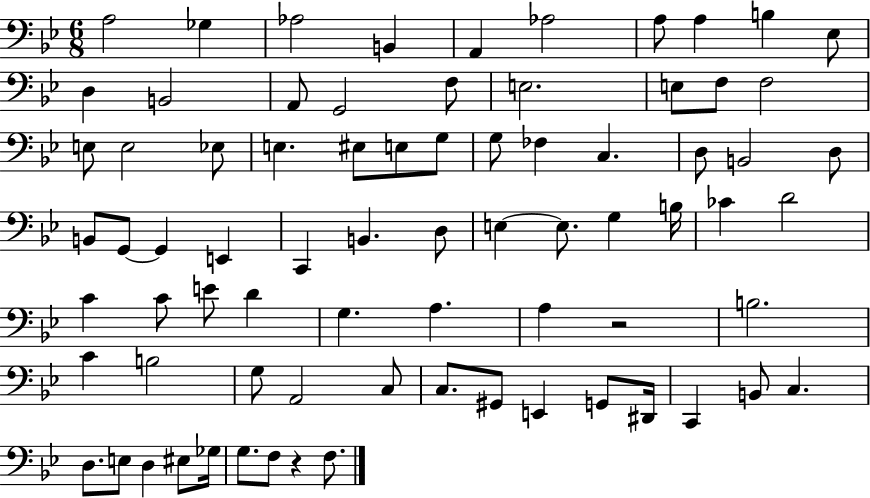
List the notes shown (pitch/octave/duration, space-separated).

A3/h Gb3/q Ab3/h B2/q A2/q Ab3/h A3/e A3/q B3/q Eb3/e D3/q B2/h A2/e G2/h F3/e E3/h. E3/e F3/e F3/h E3/e E3/h Eb3/e E3/q. E#3/e E3/e G3/e G3/e Fb3/q C3/q. D3/e B2/h D3/e B2/e G2/e G2/q E2/q C2/q B2/q. D3/e E3/q E3/e. G3/q B3/s Cb4/q D4/h C4/q C4/e E4/e D4/q G3/q. A3/q. A3/q R/h B3/h. C4/q B3/h G3/e A2/h C3/e C3/e. G#2/e E2/q G2/e D#2/s C2/q B2/e C3/q. D3/e. E3/e D3/q E#3/e Gb3/s G3/e. F3/e R/q F3/e.